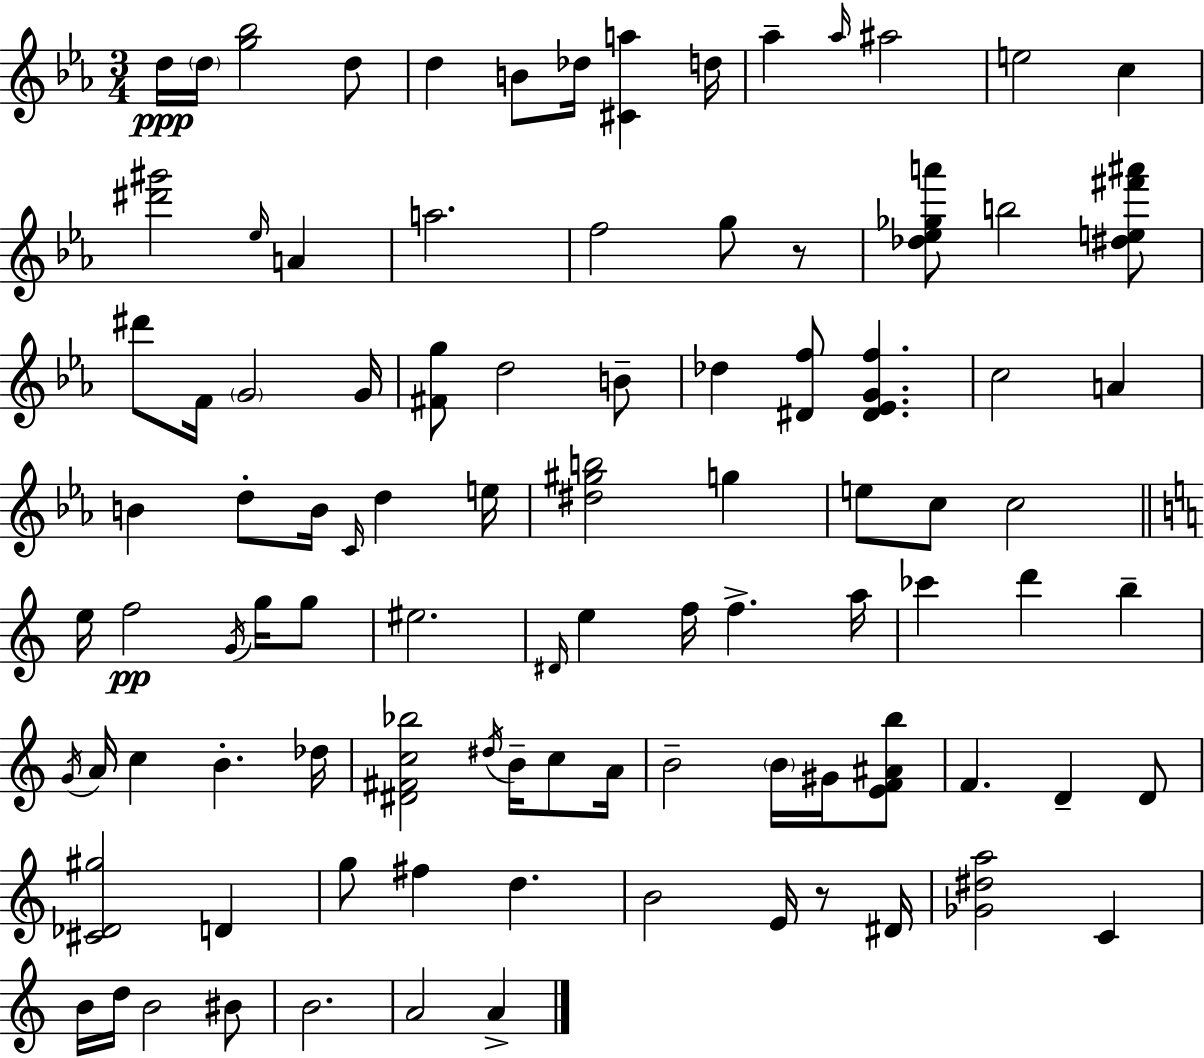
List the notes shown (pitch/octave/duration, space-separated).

D5/s D5/s [G5,Bb5]/h D5/e D5/q B4/e Db5/s [C#4,A5]/q D5/s Ab5/q {Ab5/s} A#5/h E5/h C5/q [D#6,G#6]/h {Eb5/s} A4/q A5/h. F5/h G5/e R/e [Db5,Eb5,Gb5,A6]/e B5/h [D#5,E5,F#6,A#6]/e D#6/e F4/s G4/h G4/s [F#4,G5]/e D5/h B4/e Db5/q [D#4,F5]/e [D#4,Eb4,G4,F5]/q. C5/h A4/q B4/q D5/e B4/s {C4/s} D5/q E5/s [D#5,G#5,B5]/h G5/q E5/e C5/e C5/h E5/s F5/h {G4/s} G5/s G5/e E#5/h. {D#4/s} E5/q F5/s F5/q. A5/s Cb6/q D6/q B5/q {G4/s} A4/s C5/q B4/q. Db5/s [D#4,F#4,C5,Bb5]/h {D#5/s} B4/s C5/e A4/s B4/h B4/s G#4/s [E4,F4,A#4,B5]/e F4/q. D4/q D4/e [C#4,Db4,G#5]/h D4/q G5/e F#5/q D5/q. B4/h E4/s R/e D#4/s [Gb4,D#5,A5]/h C4/q B4/s D5/s B4/h B#4/e B4/h. A4/h A4/q